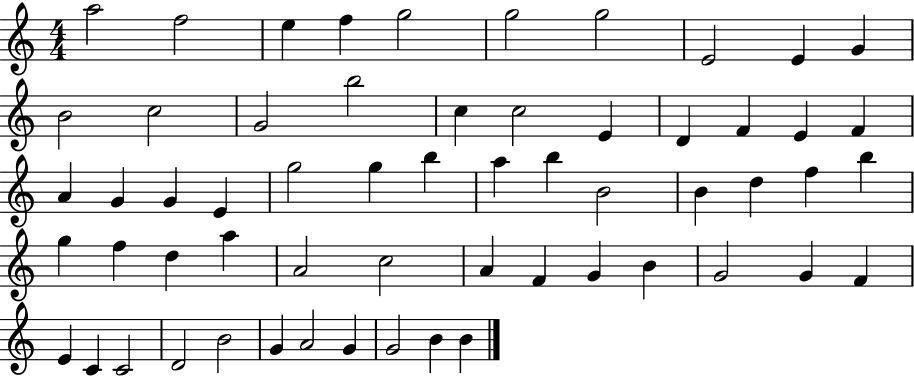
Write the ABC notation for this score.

X:1
T:
M:4/4
L:1/8
K:C
a4 f4 | e2 f2 g4 | g4 g4 | E4 E2 G2 |
B4 c4 | G4 b4 | c2 c4 E2 | D2 F2 E2 F2 |
A2 G2 G2 E2 | g4 g2 b2 | a2 b2 B4 | B2 d2 f2 b2 |
g2 f2 d2 a2 | A4 c4 | A2 F2 G2 B2 | G4 G2 F2 |
E2 C2 C4 | D4 B4 | G2 A4 G2 | G4 B2 B2 |]